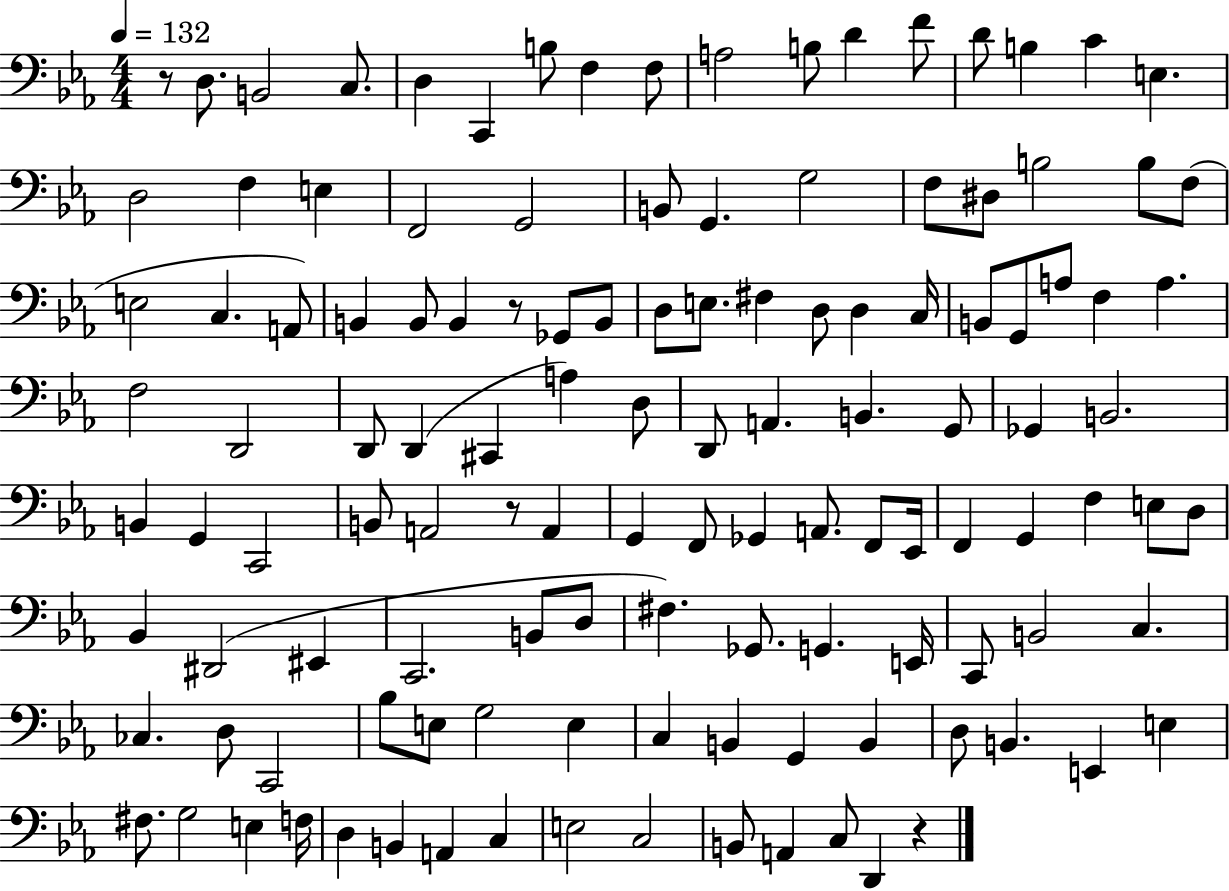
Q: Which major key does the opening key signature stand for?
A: Eb major